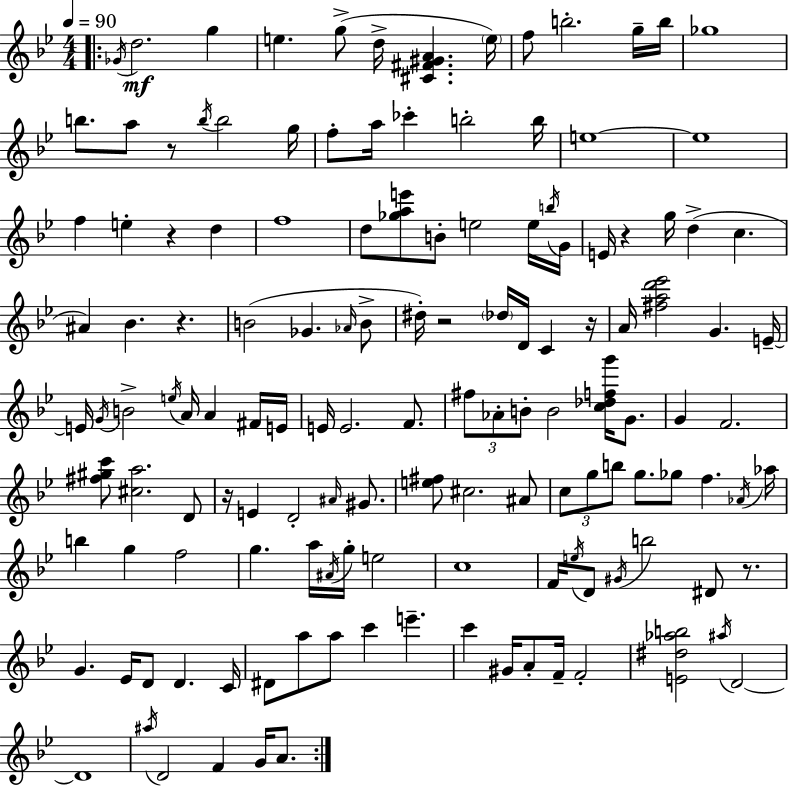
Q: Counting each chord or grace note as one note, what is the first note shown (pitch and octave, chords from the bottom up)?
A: Gb4